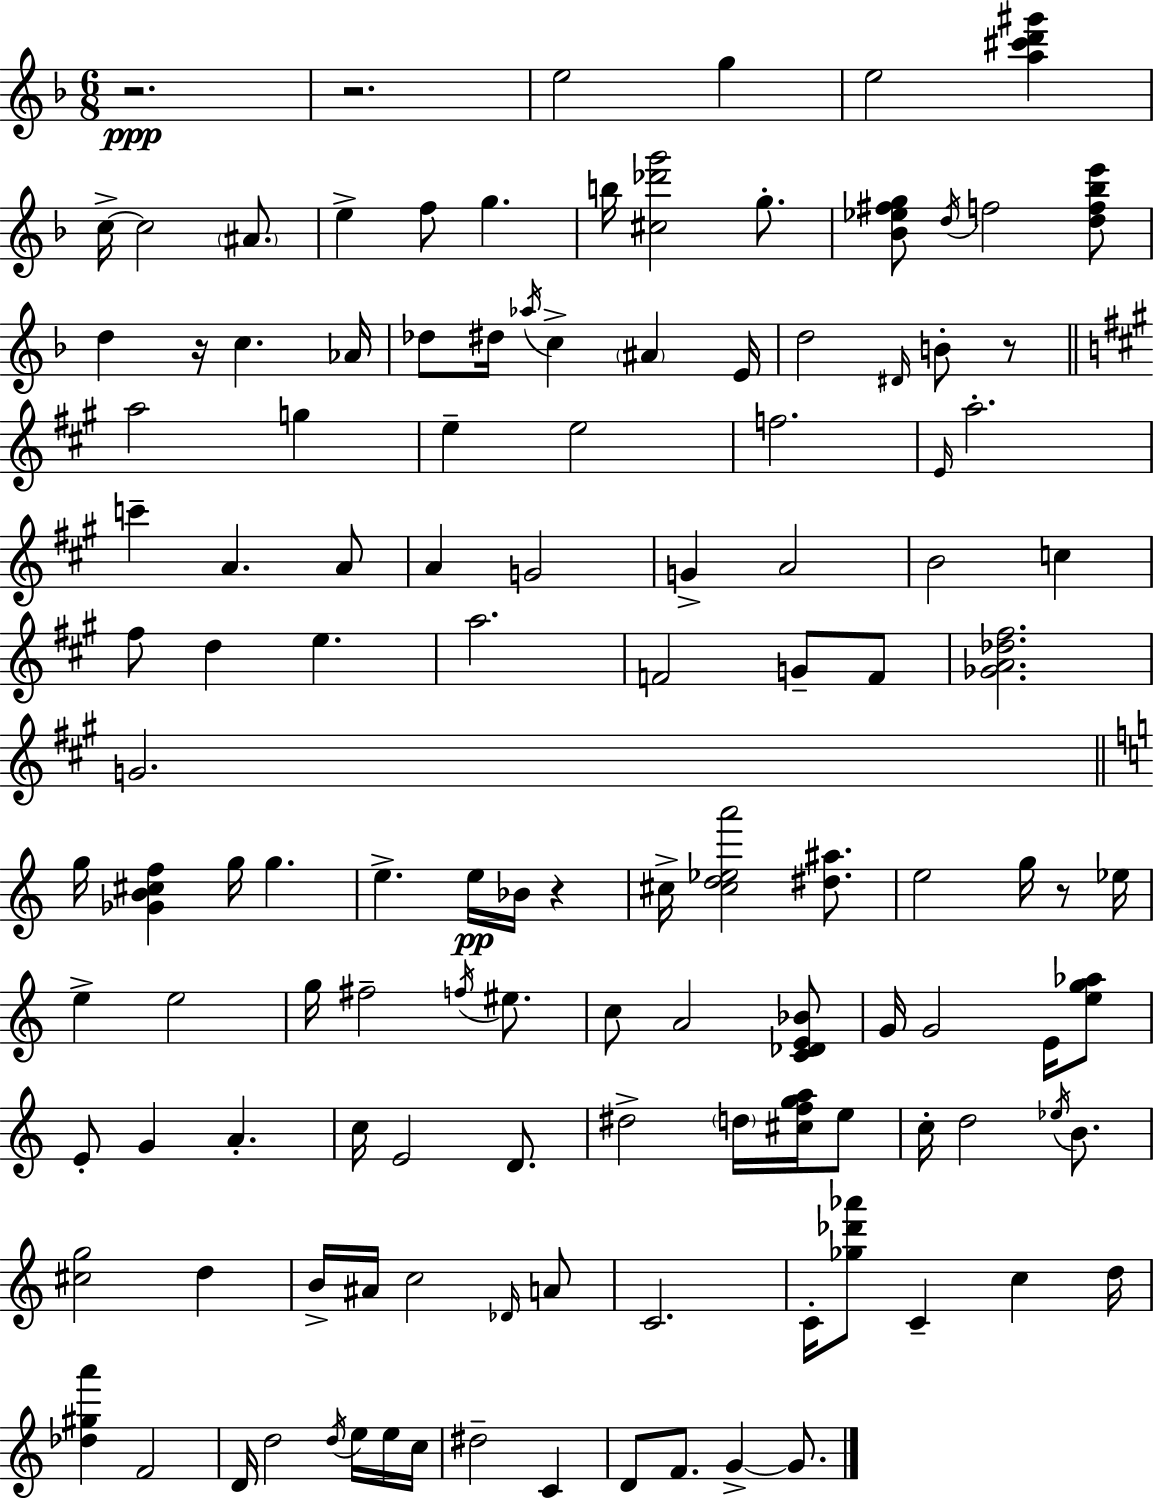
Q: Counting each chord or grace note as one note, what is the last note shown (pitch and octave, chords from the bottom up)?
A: G4